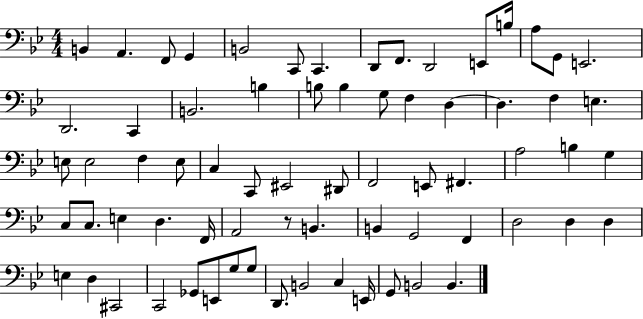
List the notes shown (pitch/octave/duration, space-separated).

B2/q A2/q. F2/e G2/q B2/h C2/e C2/q. D2/e F2/e. D2/h E2/e B3/s A3/e G2/e E2/h. D2/h. C2/q B2/h. B3/q B3/e B3/q G3/e F3/q D3/q D3/q. F3/q E3/q. E3/e E3/h F3/q E3/e C3/q C2/e E#2/h D#2/e F2/h E2/e F#2/q. A3/h B3/q G3/q C3/e C3/e. E3/q D3/q. F2/s A2/h R/e B2/q. B2/q G2/h F2/q D3/h D3/q D3/q E3/q D3/q C#2/h C2/h Gb2/e E2/e G3/e G3/e D2/e. B2/h C3/q E2/s G2/e B2/h B2/q.